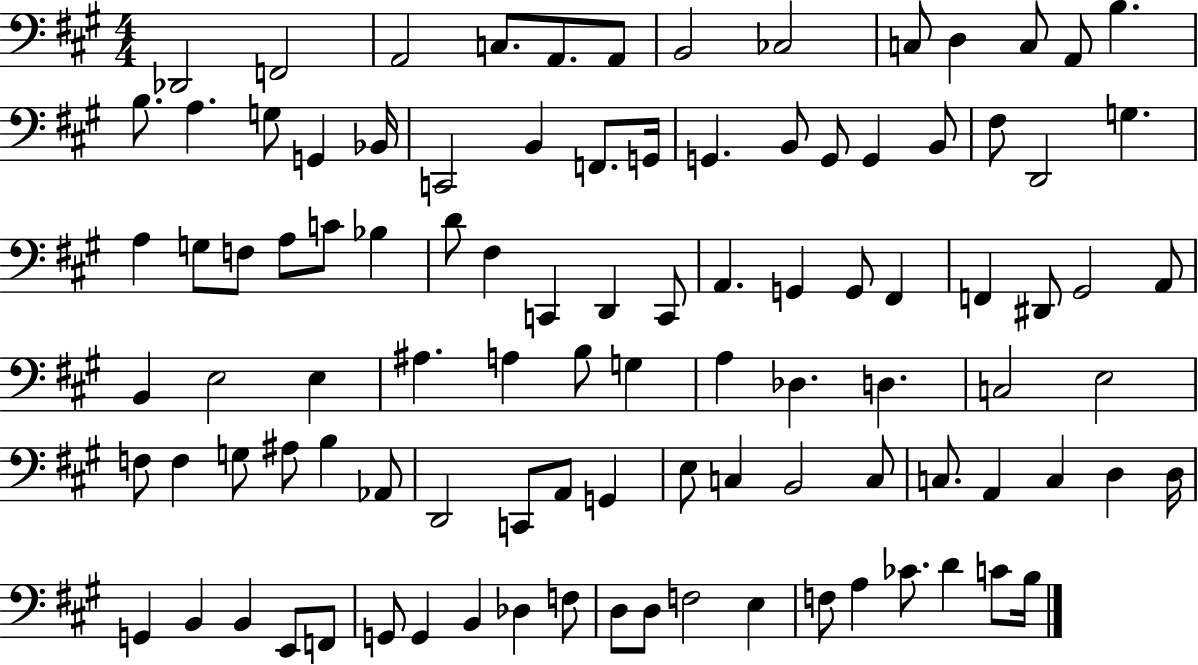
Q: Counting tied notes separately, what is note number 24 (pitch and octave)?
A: B2